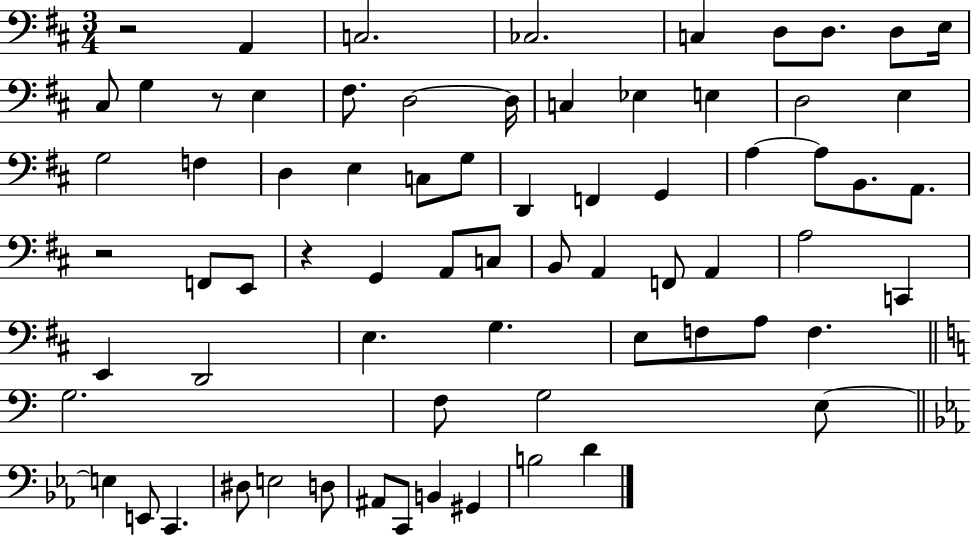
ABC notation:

X:1
T:
M:3/4
L:1/8
K:D clef=bass
z4 A,,2 | =C,6 | _C,6 | =C,2 D, D,3/2 D, E,/2 |
C, G,2 z E,2 | F,3/2 D,4- D,/2 | =C,2 _E,2 =E,2 | D,4 E,2 |
G,4 =F,2 | D,2 E,2 =C, G, | D,,2 =F,,2 G,,2 | A,2- A, B,,3/2 A,,3/2 |
z4 =F,, E,, | z2 G,,2 A,, =C, | B,, A,,2 =F,, A,,2 | A,4 =C,,2 |
E,,2 D,,4 | E,3 G,3 | E, =F, A, =F,3 ||
K:Am clef=bass
G,6 | F, G,4 E,- ||
K:Eb clef=bass
=E,2 =E,, C,,3 | ^D, =E,4 =D, | ^A,, C,, =B,,2 ^G,,2 | =B,4 D2 |]